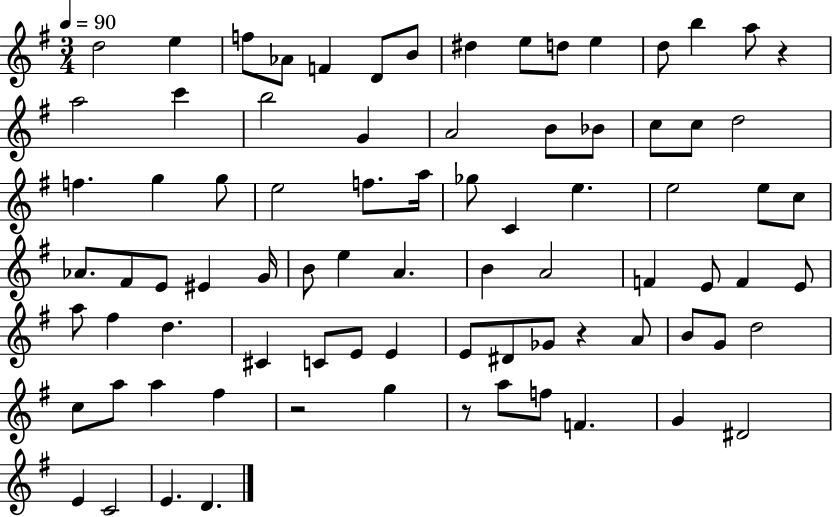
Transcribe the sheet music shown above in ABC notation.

X:1
T:
M:3/4
L:1/8
Q:1/4=90
K:G
d4 e2 | =f _A =F2 D B | ^d2 e =d e2 | d b2 a z2 |
a4 c'2 | b4 G2 | A4 B _B | c c d4 |
=f3 g2 g | e4 =f3/2 a/2 | _g C2 e3 | e4 e c |
_A3/2 F E ^E2 G/2 | B e2 A3 | B2 A4 | =F2 E =F2 E |
a f2 d3 | ^C2 =C E E2 | E ^D _G z2 A | B G d4 |
c a a2 f2 | z4 g2 | z a =f =F3 | G2 ^D4 |
E2 C4 | E3 D3 |]